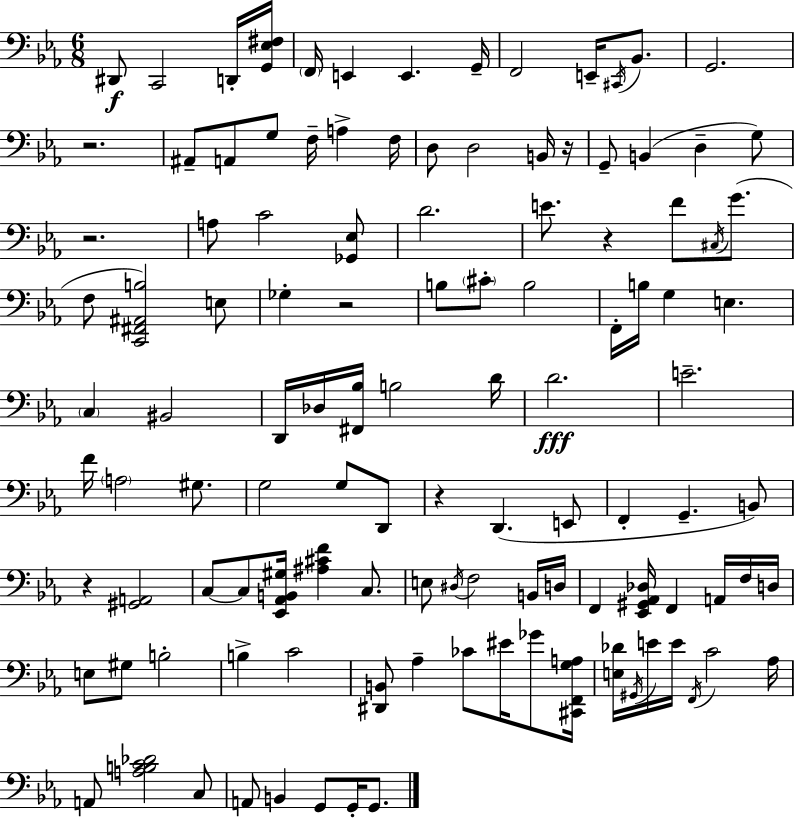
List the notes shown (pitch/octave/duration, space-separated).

D#2/e C2/h D2/s [G2,Eb3,F#3]/s F2/s E2/q E2/q. G2/s F2/h E2/s {C#2/s} Bb2/e. G2/h. R/h. A#2/e A2/e G3/e F3/s A3/q F3/s D3/e D3/h B2/s R/s G2/e B2/q D3/q G3/e R/h. A3/e C4/h [Gb2,Eb3]/e D4/h. E4/e. R/q F4/e {C#3/s} G4/e. F3/e [C2,F#2,A#2,B3]/h E3/e Gb3/q R/h B3/e C#4/e B3/h F2/s B3/s G3/q E3/q. C3/q B#2/h D2/s Db3/s [F#2,Bb3]/s B3/h D4/s D4/h. E4/h. F4/s A3/h G#3/e. G3/h G3/e D2/e R/q D2/q. E2/e F2/q G2/q. B2/e R/q [G#2,A2]/h C3/e C3/e [Eb2,Ab2,B2,G#3]/s [A#3,C#4,F4]/q C3/e. E3/e {D#3/s} F3/h B2/s D3/s F2/q [Eb2,G#2,Ab2,Db3]/s F2/q A2/s F3/s D3/s E3/e G#3/e B3/h B3/q C4/h [D#2,B2]/e Ab3/q Cb4/e E#4/s Gb4/e [C#2,F2,G3,A3]/s [E3,Db4]/s {G#2/s} E4/s E4/s {F2/s} C4/h Ab3/s A2/e [A3,B3,C4,Db4]/h C3/e A2/e B2/q G2/e G2/s G2/e.